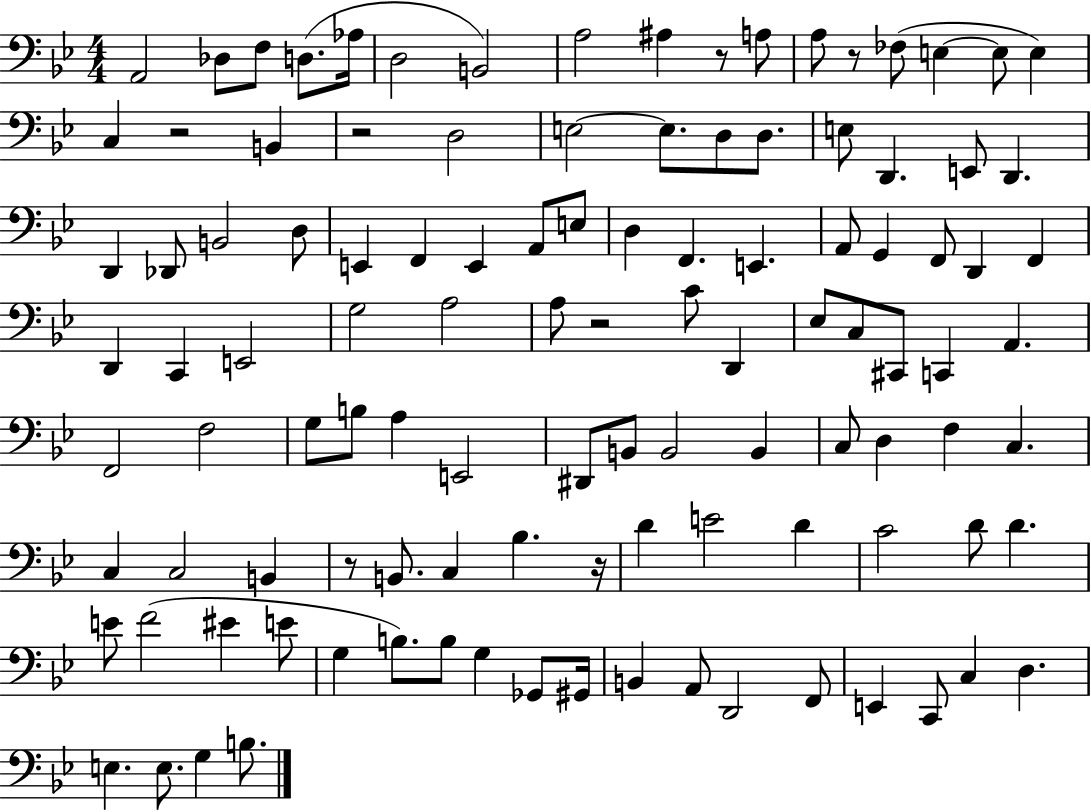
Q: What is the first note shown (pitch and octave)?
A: A2